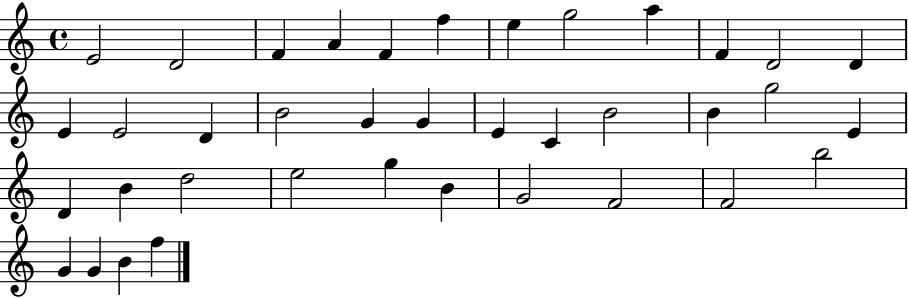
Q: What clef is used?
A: treble